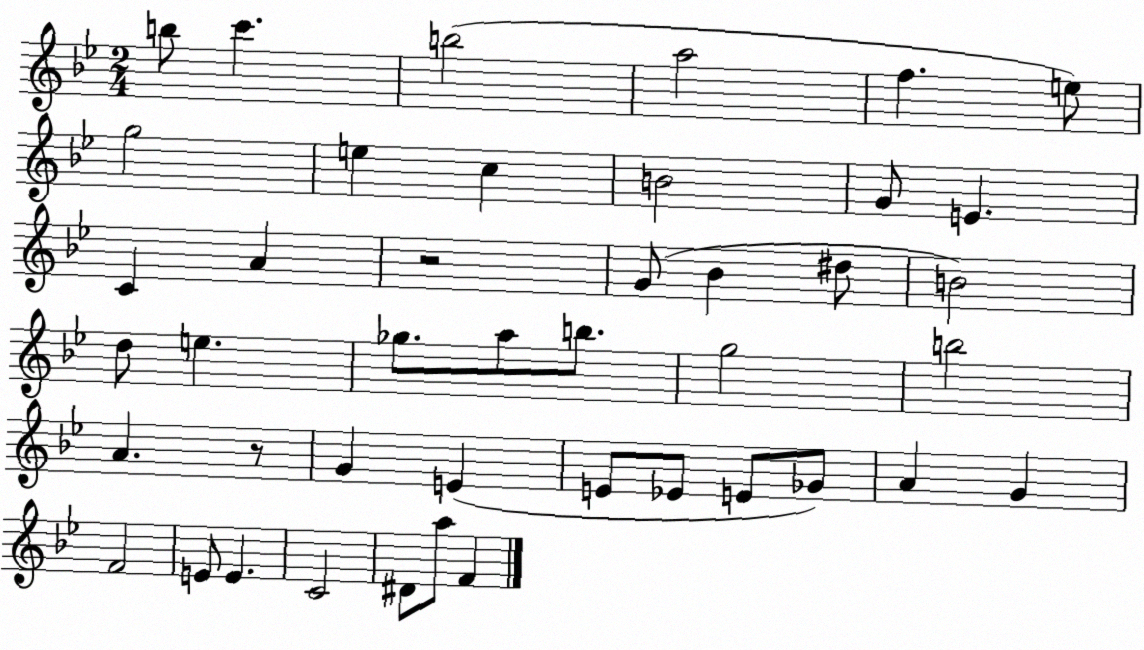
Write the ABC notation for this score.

X:1
T:
M:2/4
L:1/8
K:Bb
=b c'3 | (=b4 | a4 | f3 =e) |
g4 | =e2 c2 | =B4 | G =E3 |
C2 A2 | z4 | (G B2 ^d | =B4) |
d =e3 | _g3/2 a =b3/2 | g4 | =b4 |
A3 z | G2 (=E2 | =E _E =E _G) | A2 G2 |
F4 | =E =E3 | C4 | ^D a F2 |]